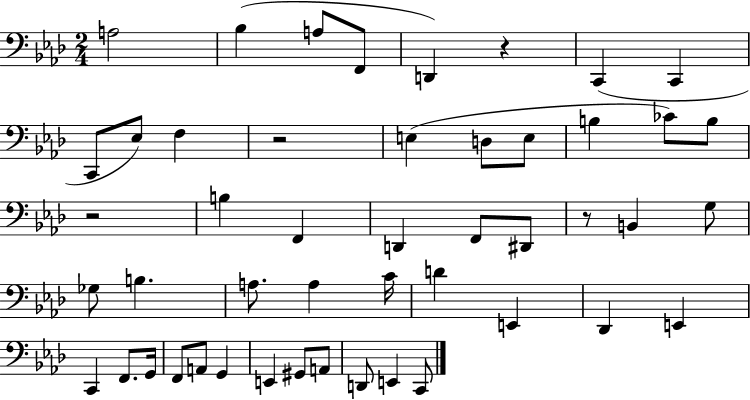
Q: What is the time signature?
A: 2/4